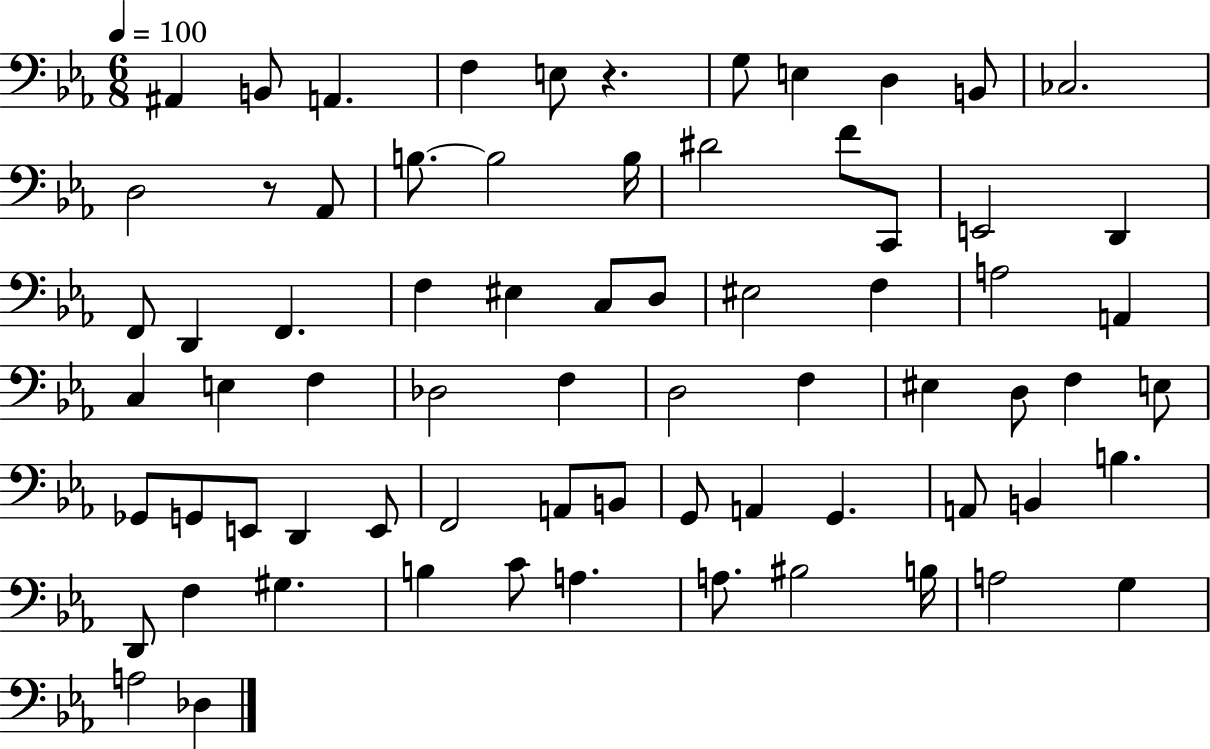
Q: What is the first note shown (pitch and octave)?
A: A#2